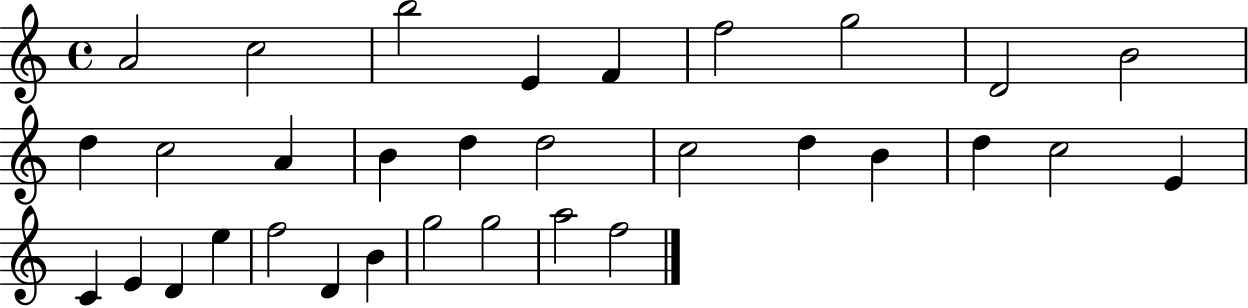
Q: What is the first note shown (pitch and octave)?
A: A4